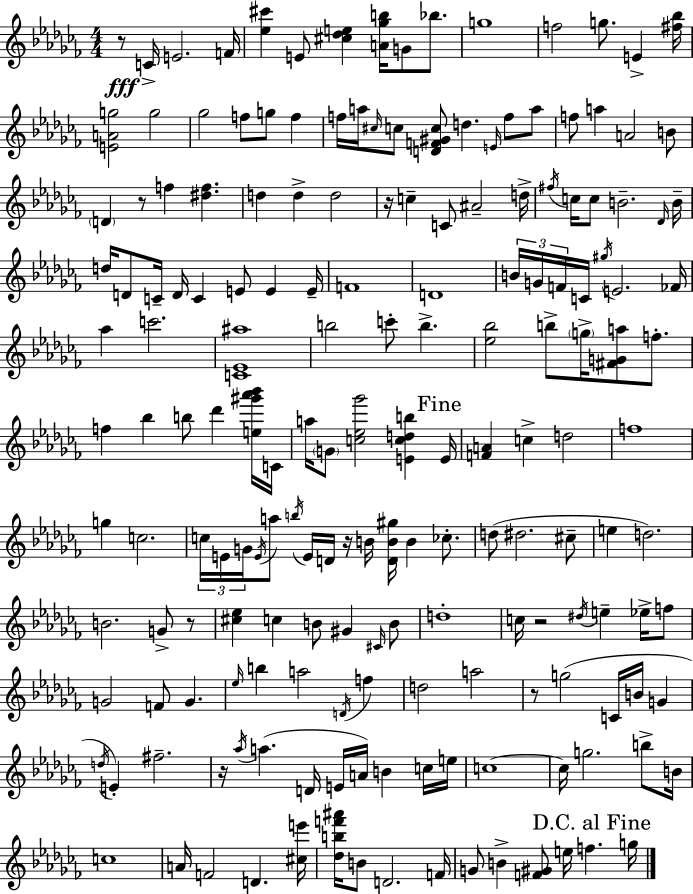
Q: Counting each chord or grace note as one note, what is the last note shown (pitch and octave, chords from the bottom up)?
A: G5